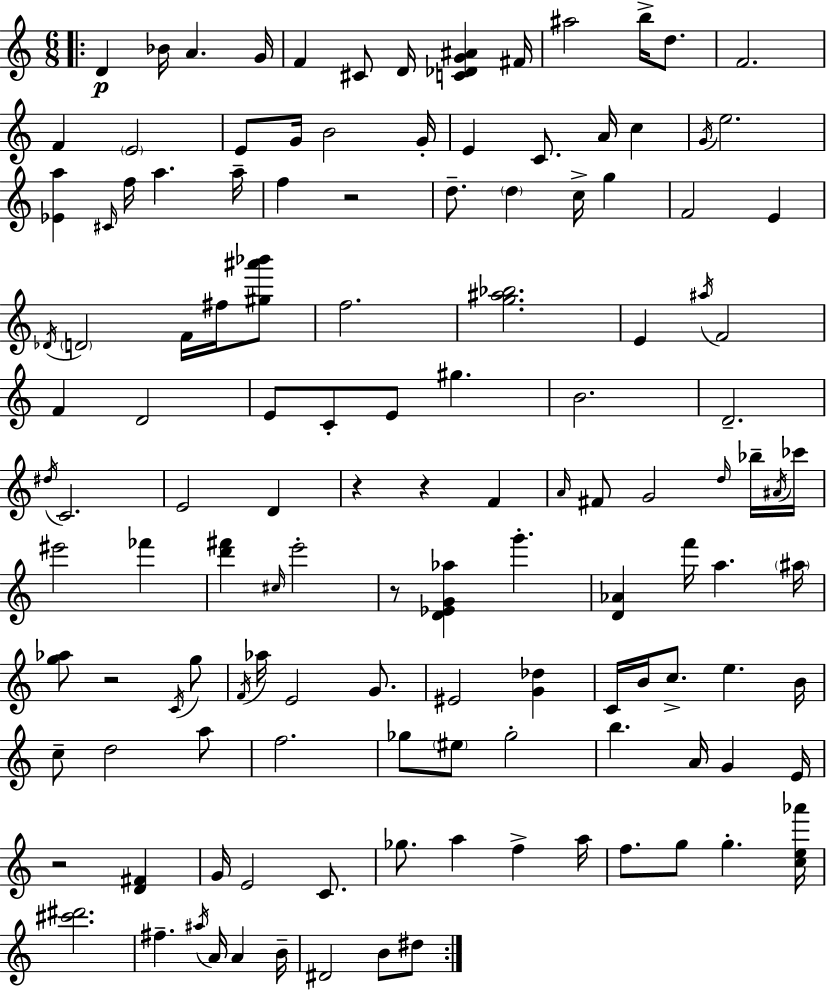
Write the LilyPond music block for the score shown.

{
  \clef treble
  \numericTimeSignature
  \time 6/8
  \key c \major
  \repeat volta 2 { \bar ".|:" d'4\p bes'16 a'4. g'16 | f'4 cis'8 d'16 <c' des' g' ais'>4 fis'16 | ais''2 b''16-> d''8. | f'2. | \break f'4 \parenthesize e'2 | e'8 g'16 b'2 g'16-. | e'4 c'8. a'16 c''4 | \acciaccatura { g'16 } e''2. | \break <ees' a''>4 \grace { cis'16 } f''16 a''4. a''16-- | f''4 r2 | d''8.-- \parenthesize d''4 c''16-> g''4 | f'2 e'4 | \break \acciaccatura { des'16 } \parenthesize d'2 f'16 fis''16 <gis'' ais''' bes'''>8 | f''2. | <g'' ais'' bes''>2. | e'4 \acciaccatura { ais''16 } f'2 | \break f'4 d'2 | e'8 c'8-. e'8 gis''4. | b'2. | d'2.-- | \break \acciaccatura { dis''16 } c'2. | e'2 d'4 | r4 r4 f'4 | \grace { a'16 } fis'8 g'2 \grace { d''16 } bes''16-- \acciaccatura { ais'16 } ces'''16 | \break eis'''2 fes'''4 | <d''' fis'''>4 \grace { cis''16 } e'''2-. | r8 <d' ees' g' aes''>4 g'''4.-. | <d' aes'>4 f'''16 a''4. \parenthesize ais''16 | \break <g'' aes''>8 r2 \acciaccatura { c'16 } g''8 | \acciaccatura { f'16 } aes''16 e'2 g'8. | eis'2 <g' des''>4 | c'16 b'16 c''8.-> e''4. b'16 | \break c''8-- d''2 a''8 | f''2. | ges''8 \parenthesize eis''8 ges''2-. | b''4. a'16 g'4 e'16 | \break r2 <d' fis'>4 | g'16 e'2 c'8. | ges''8. a''4 f''4-> a''16 | f''8. g''8 g''4.-. <c'' e'' aes'''>16 | \break <cis''' dis'''>2. | fis''4.-- \acciaccatura { ais''16 } a'16 a'4 b'16-- | dis'2 b'8 dis''8 | }
}